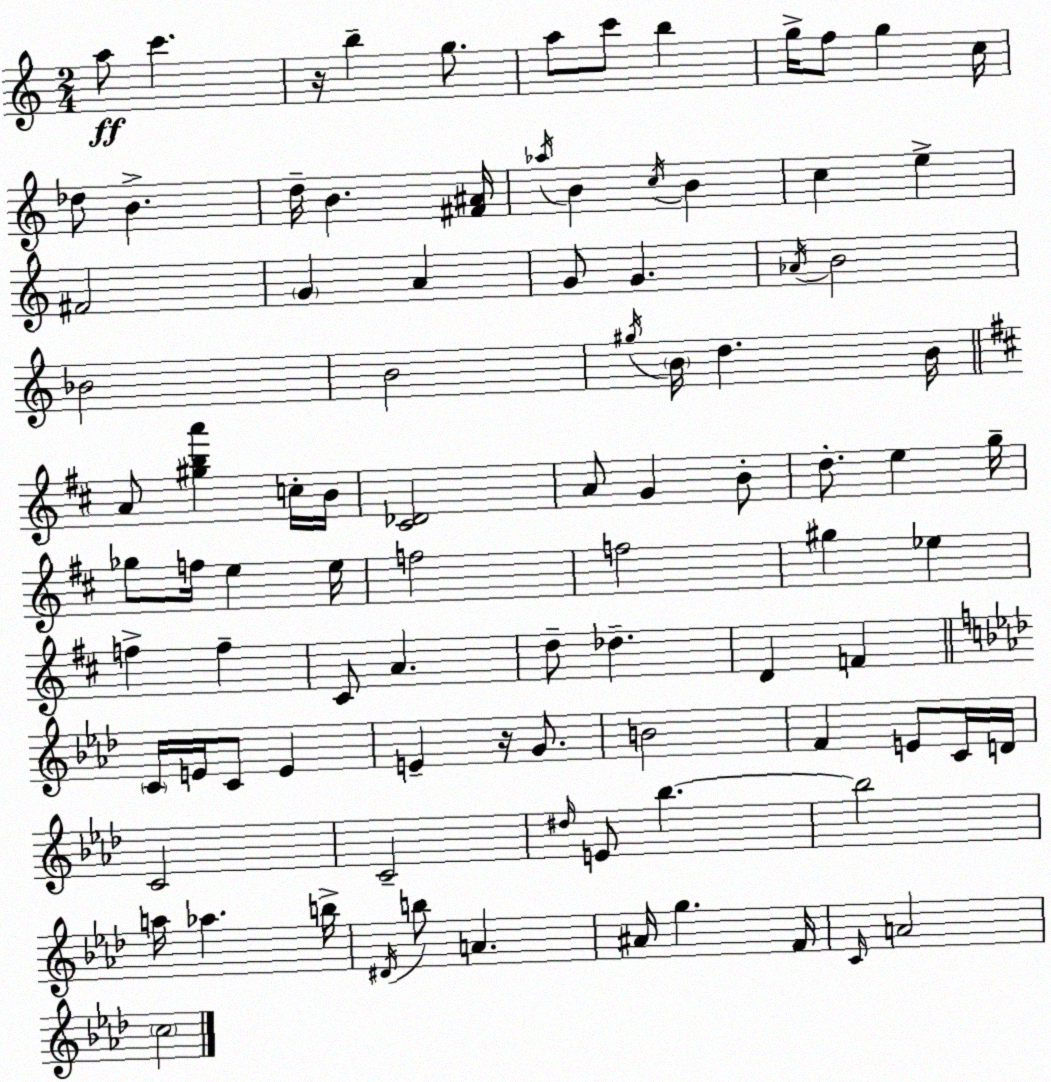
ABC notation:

X:1
T:
M:2/4
L:1/8
K:C
!ff!a c'3 | z/2 !tenuto!b2 g3/2 | a c' b2 | !accent!g/2 f g2 c/2 |
_d !accent!B3 | !tenuto!d/2 B3 [^F^A]/2 | {/_a/2} B2 {/c/2} B2 | c2 !accent!e2 |
^F4 | G2 A2 | G G3 | {/_A/2} B4 |
_B4 | B4 | {/^g/2} B/2 d3 B/2 ||
K:D
A [^gba']2 .=c/2 B/2 | [C_D]4 | A G2 .B | .d3/2 e2 !tenuto!g/2 |
_g =f/2 e2 e/2 | =f4 | =f4 | ^g2 _e2 |
!accent!=f2 !tenuto!=f2 | C A3 | !tenuto!d !tenuto!_d3 | D2 =F2 ||
K:Ab
C/2 =E/2 C =E2 | !tenuto!=E2 z/2 G3/2 | =B4 | F2 =E C/2 =D/2 |
C4 | !tenuto!C4 | {^d/2} =E b3- | b4 |
=a/2 _a3 !accent!=b/2 | {/^D/2} =b =A3 | ^A/2 g3 F/2 | {C/2} =A4 |
c4 |]